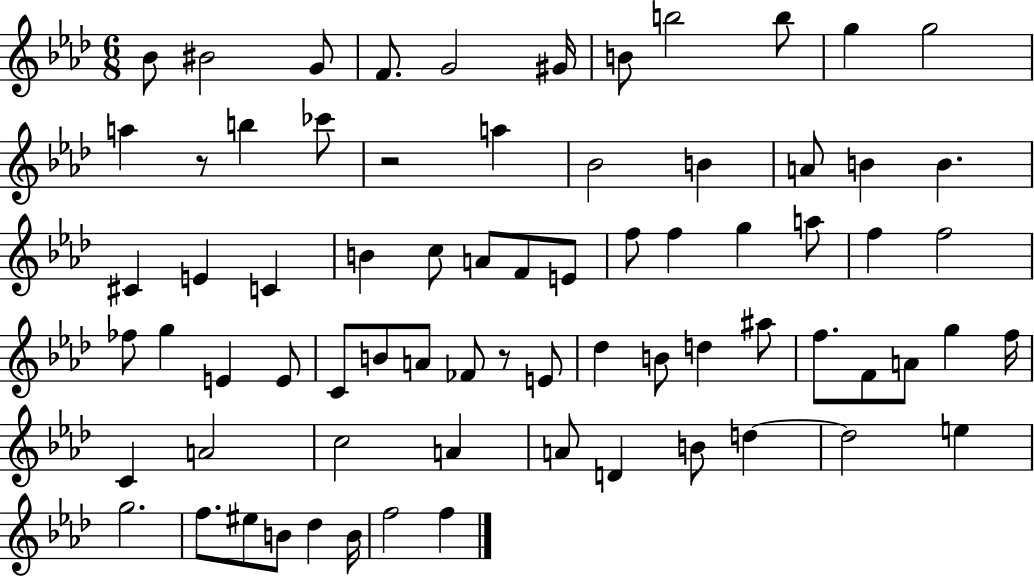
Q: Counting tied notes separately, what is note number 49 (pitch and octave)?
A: F4